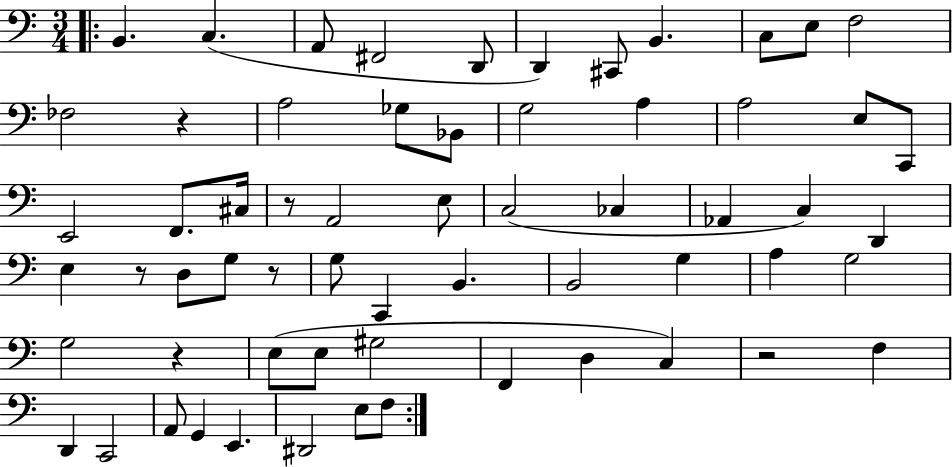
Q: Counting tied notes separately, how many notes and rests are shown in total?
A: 62